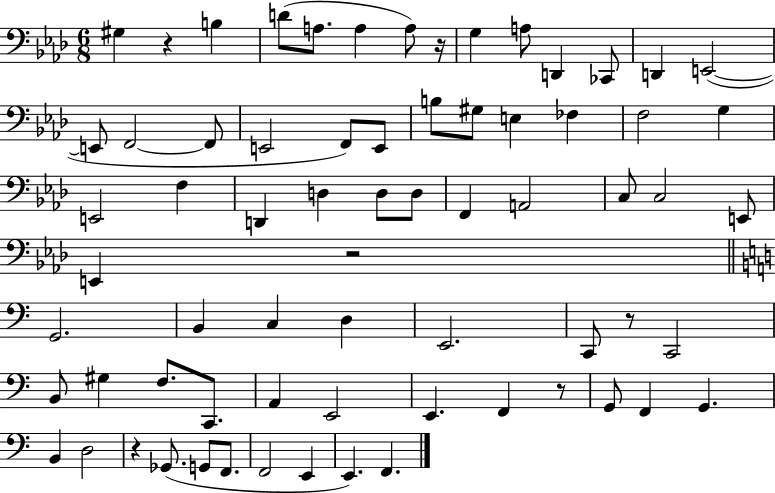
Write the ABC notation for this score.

X:1
T:
M:6/8
L:1/8
K:Ab clef=bass
^G,2 z2 =B,2 | (=D =A,3/2 =A,2 =A,) z/2 | G,2 =A, =D,,2 _C,, | =D,,2 (=E,,4- |
=E,, F,,4- F,, | =E,,4 F,,) =E,, | =B, ^G, =E,2 _F,2 | F,4 G,2 |
=E,,4 F,2 | =D,,2 =D,2 =D, =D, | F,,2 =A,,4 | C, C,4 =E,, |
=E,,2 z4 ||
K:C clef=bass
G,,6 | B,,2 C,2 D,2 | E,,6 | C,, z C,,4 |
B,, ^G,2 F,3/2 C,,3/2 | A,,2 E,,4 | E,,3 F,,2 z | G,, F,,2 G,,3 |
B,,2 D,4 | z2 (_G,,3/2 =G,, F,,3/2 | F,,4 E,,2 | E,,3) F,,3 |]